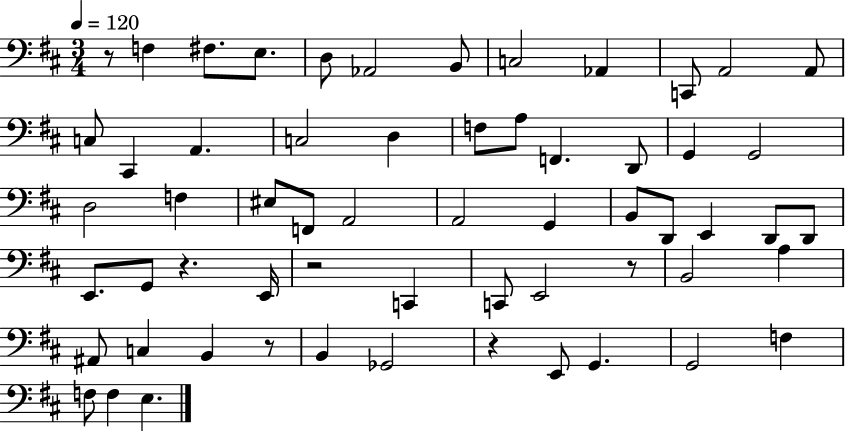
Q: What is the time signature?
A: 3/4